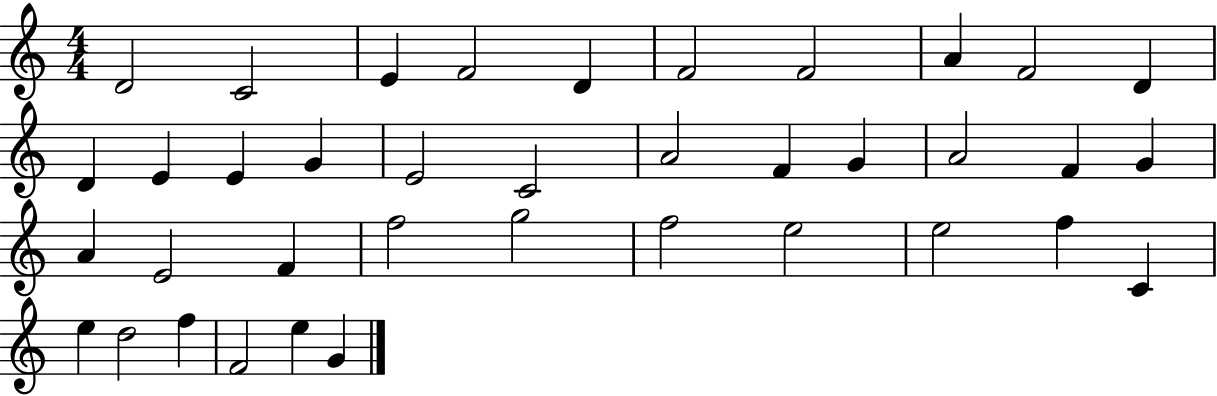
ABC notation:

X:1
T:
M:4/4
L:1/8
K:C
D4 C4 | E2 F4 D2 | F4 F4 | A2 F4 D2 |
D2 E2 E2 G2 | E4 C4 | A4 F2 G2 | A4 F2 G2 |
A2 E4 F2 | f4 g4 | f4 e4 | e4 f2 C2 |
e2 d4 f2 | F4 e2 G2 |]